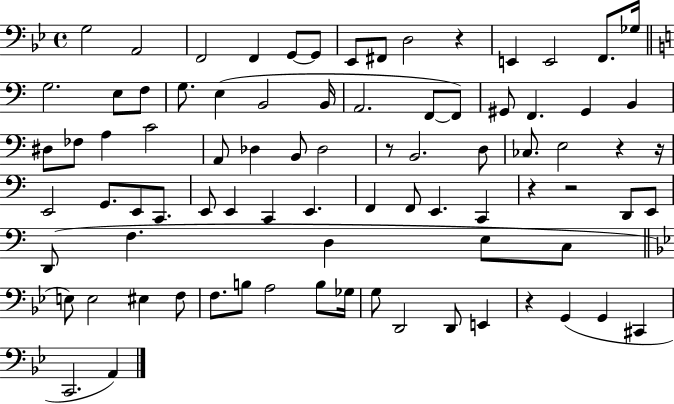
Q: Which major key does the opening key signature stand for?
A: Bb major